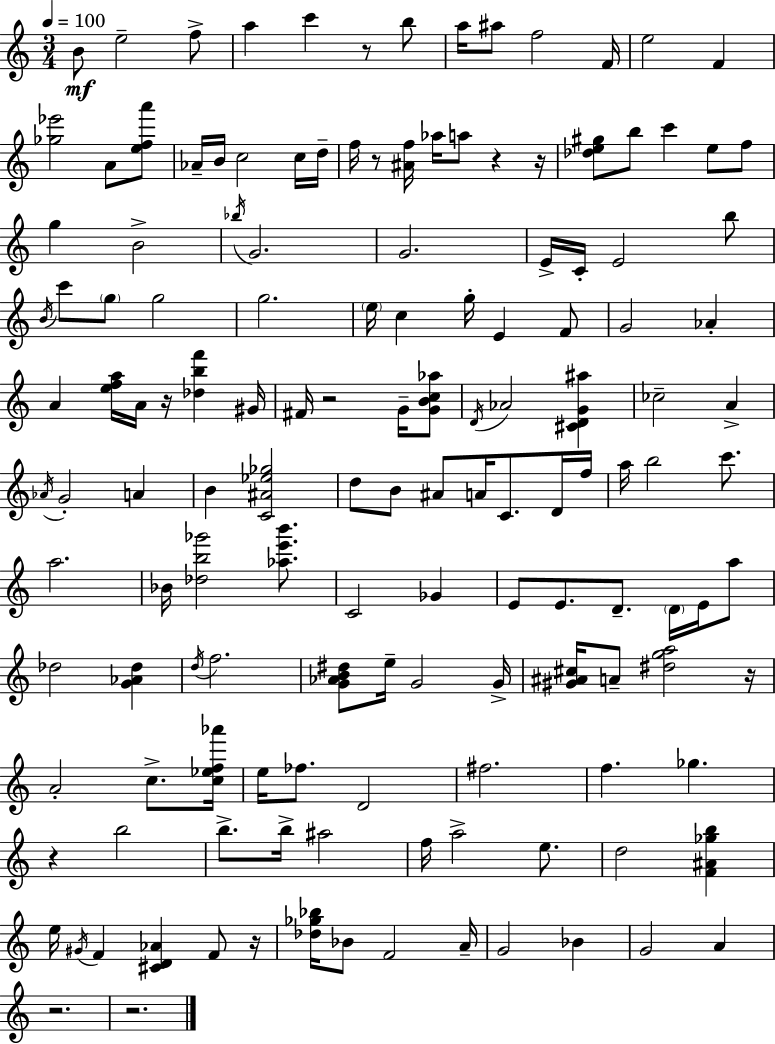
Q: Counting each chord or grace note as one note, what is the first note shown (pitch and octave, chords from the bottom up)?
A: B4